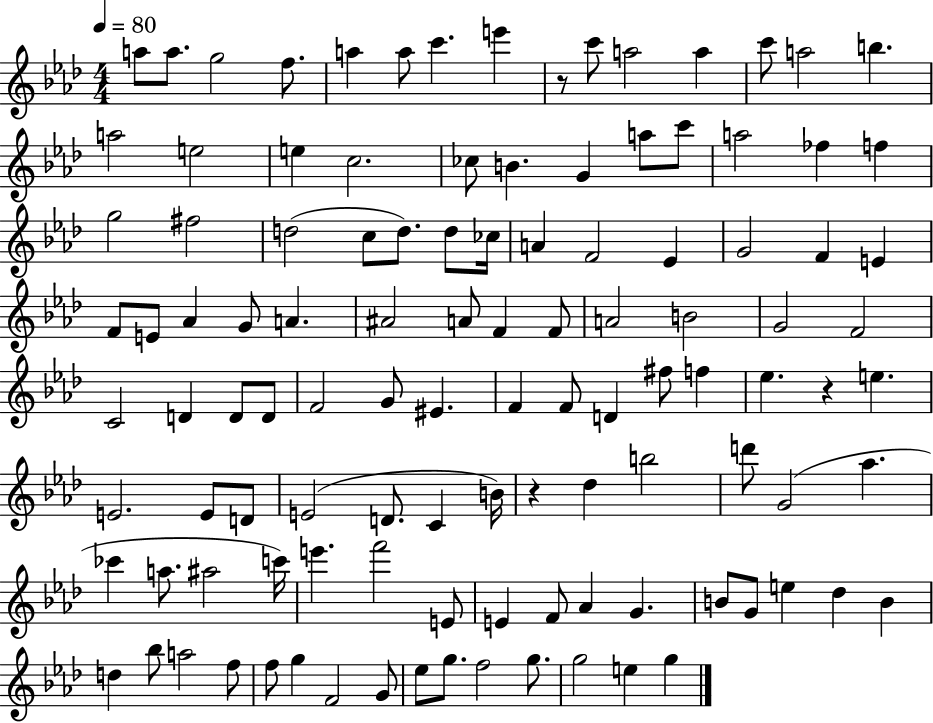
X:1
T:
M:4/4
L:1/8
Q:1/4=80
K:Ab
=a =a3/2 g4 f3/2 | =a2 =a c'3 =e'2 | z c' =a4 =a2 | c' =a4 =b3 |
=a4 =e4 | =e2 c6 | _c =B3 G2 =a =c' | =a4 _f2 =f2 |
g4 ^f4 | (=d4 c =d3/2) =d _c/2 | =A2 F4 E2 | G4 F2 =E2 |
F =E A2 G =A3 | ^A4 =A F2 F | =A4 =B4 | G4 F4 |
C4 =D2 =D =D | F4 G ^E3 | F2 F =D2 ^f =f2 | e3 z2 =e3 |
=E6 =E =D | (=E4 =D3/2 C2 =B/2) | z2 d2 =b4 | =d' (G4 a3 |
_c'2 =a3/2 ^a4 =c'/2) | =e'3 f'4 =E | =E2 F A2 G3 | =B G =e2 d2 =B2 |
=d2 b =a4 f | f g2 F4 G | e g3/2 f4 g3/2 | g4 =e2 g2 |]